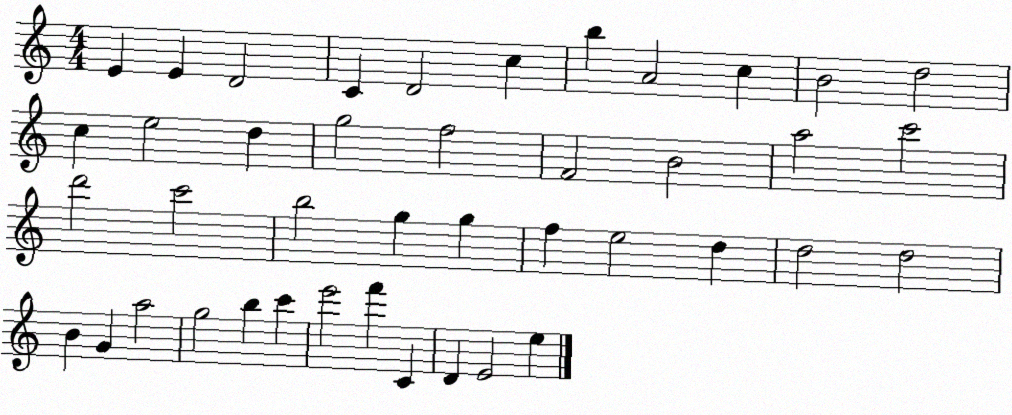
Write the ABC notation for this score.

X:1
T:
M:4/4
L:1/8
K:C
E2 E2 D4 | C2 D4 c2 | b2 A4 c2 | B4 d4 |
c2 e4 d2 | g4 f4 | F4 B4 | a4 c'4 |
d'4 c'4 | b4 g2 g2 | f2 e4 d2 | d4 d4 |
B2 G2 a4 | g4 b2 c'2 | e'4 f'2 C2 | D2 E4 e2 |]